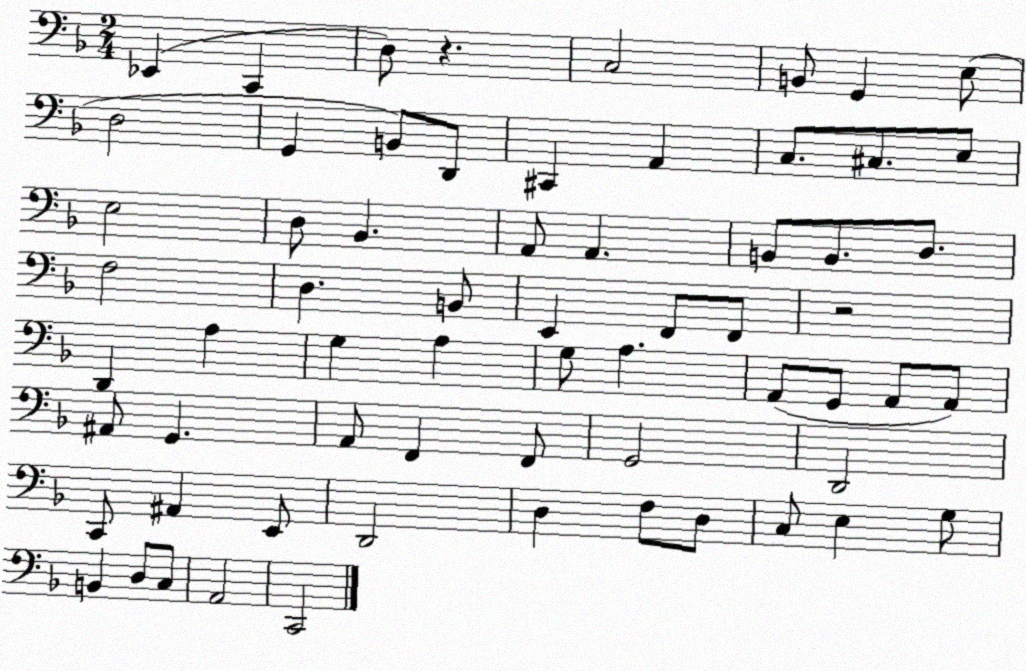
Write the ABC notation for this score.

X:1
T:
M:2/4
L:1/8
K:F clef=bass
(_E,,2 C,,2 | D,) z3 | C,4 | =B,, G,,2 (E, |
D,4 | G,,2 =B,,) D,, | ^C,,2 A,,2 | C,3/2 ^C,3/2 E, |
E,4 | D, B,,3 | A,, A,,3 | =B,, =B,,3/2 D,3/2 |
F,4 | D,3 =B,, | E,,2 F,, F,, | z4 |
D,,2 A,2 | G,2 A,2 | G, A,3 | (A,, G,, A,, A,,) |
^A,, G,,3 | A,, F,,2 F,, | G,,4 | D,,4 |
C,, ^A,,2 E,, | D,,4 | D,2 F, D, | C, E,2 G, |
=B,,2 D, C, | A,,4 | C,,4 |]